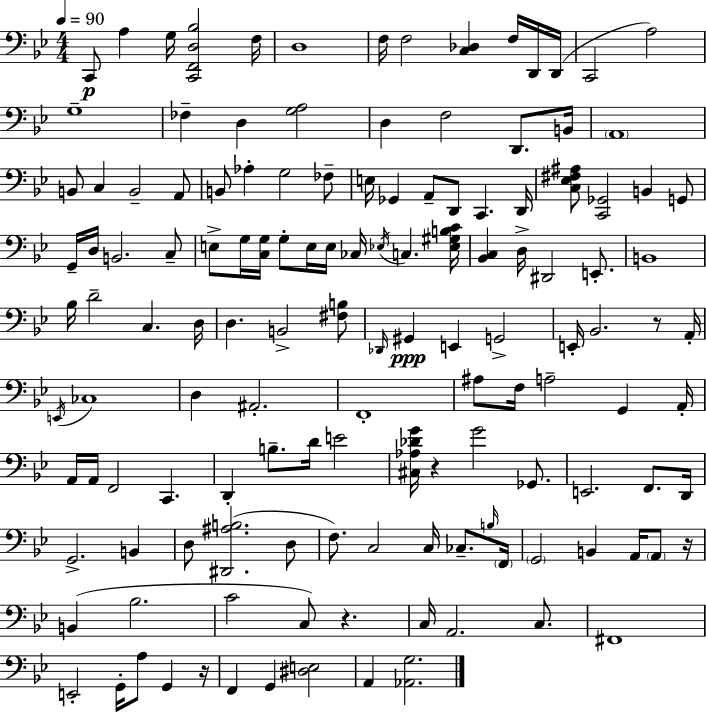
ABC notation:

X:1
T:
M:4/4
L:1/8
Q:1/4=90
K:Bb clef=bass
!p!C,, A,2 G,/2 [C,,F,,D,B,]4 F,/2 | D,8 | F,/2 F,4 [C,_D,]2 F,/2 =D,,/2 (=D,,/2 | C,,4 A,4) |
!tenuto!G,8 | !tenuto!_F,2 D,2 [G,A,]4 | D,2 F,4 D,,3/2 =B,,/2 | A,,8 |
=B,, C,2 !tenuto!=B,,4 A,, | =B,, ._A,2 G,4 !tenuto!_F, | =E,/2 _G,,2 !tenuto!A,, D,, C,,3 D,,/2 | [C,E,^F,^A,] [C,,_G,,]4 =B,,2 =G,, |
!tenuto!G,,/2 D,/2 =B,,6 !tenuto!C, | !accent!=E, G,/2 [C,G,]/2 .G, =E,/2 =E,/2 _C,/2 {/_E,/2} =C,3 [_E,^G,=B,=C]/2 | [B,,C,]2 !accent!D,/2 ^D,,4 .=E,,3/2 | =B,,8 |
B,/2 !tenuto!D4 C,3 D,/2 | D,3 !accent!=B,,4 [^F,=B,] | {_D,,/2} !ppp!^G,,2 =E,,2 !accent!=G,,4 | .=E,,/2 B,,6 z .A,,/2 |
{/=E,,/2} _C,8 | D,2 .^A,,6 | .F,,8 | ^A, F,/2 !tenuto!=A,4 G,,2 .=A,,/2 |
A,,/2 A,,/2 F,,4 C,,3 | .D,,2 !tenuto!=B,3/2 D/2 =E4 | [^C,_A,_DG]/2 z2 G4 _G,,3/2 | =E,,6 F,,3/2 D,,/2 |
!accent!G,,6 =B,,2 | D, ([^D,,^A,=B,]6 =D, | F,3/2) C,4 C,/2 !tenuto!_C,3/2 {=B,/2} F,,/2 | G,,4 =B,,2 A,,/2 A,, z/2 |
(=B,,2 _B,6 | C4 C,) z3 | C,/2 A,,6 C,3/2 | ^F,,8 |
.=E,,4 .G,,/2 A, G,,2 z/2 | F,,2 G,,2 [^D,=E,]4 | A,,2 [_A,,G,]6 |]